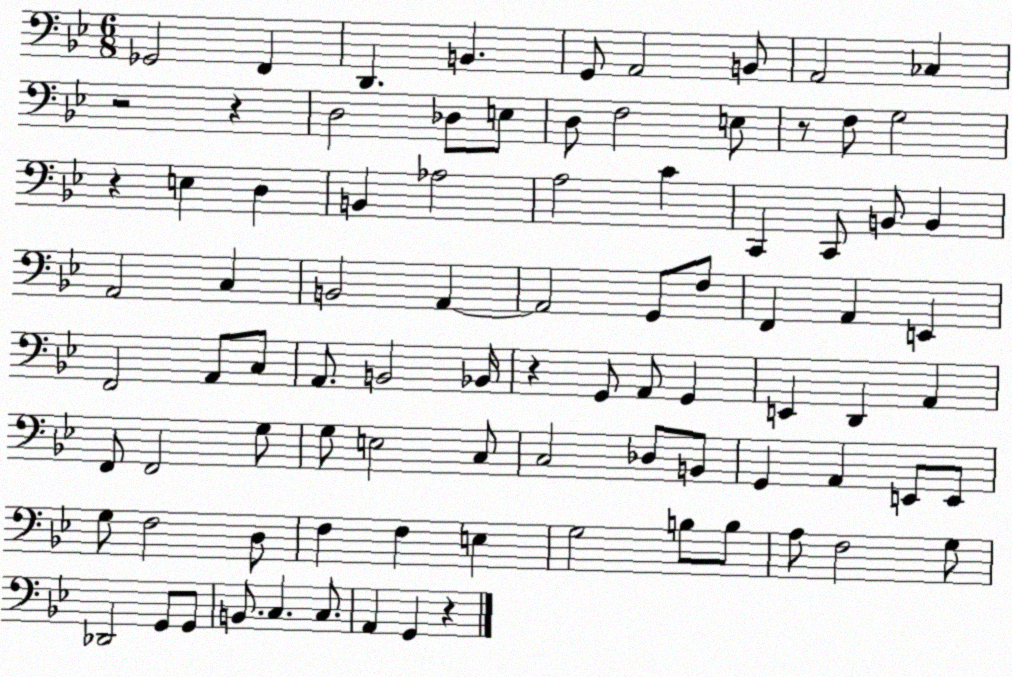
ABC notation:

X:1
T:
M:6/8
L:1/8
K:Bb clef=bass
_G,,4 F,,2 | D,,3 =B,,3 | G,, A,,4 =B,, | A,,4 _C,2 |
z4 z2 | D,4 _D, =E, | D, F,4 =E, | z F, G,4 |
z2 =E,2 D,2 | =B,,2 _A,4 | A,4 C2 | C,,2 C,, =B,, =B,,2 |
A,,4 C,2 | =B,,4 A,,2- | A,,4 G,, F, | F,,2 A,,2 =E,,2 |
F,,4 A,, C, | A,,3/2 =B,,4 _B,,/2 | z2 G,, A,, G,,2 | =E,,2 D,,2 A,,2 |
F,, F,,4 G, | G, =E,4 C, | C,4 _D, =B,, | G,,2 A,,2 =E,, =E,, |
G, F,4 D, | F,2 F,2 =E,2 | G,4 =B, =B, | A, F,4 G, |
_D,,4 G,, G,, | =B,,3/2 C,3 C,3/2 | A,,2 G,,2 z2 |]